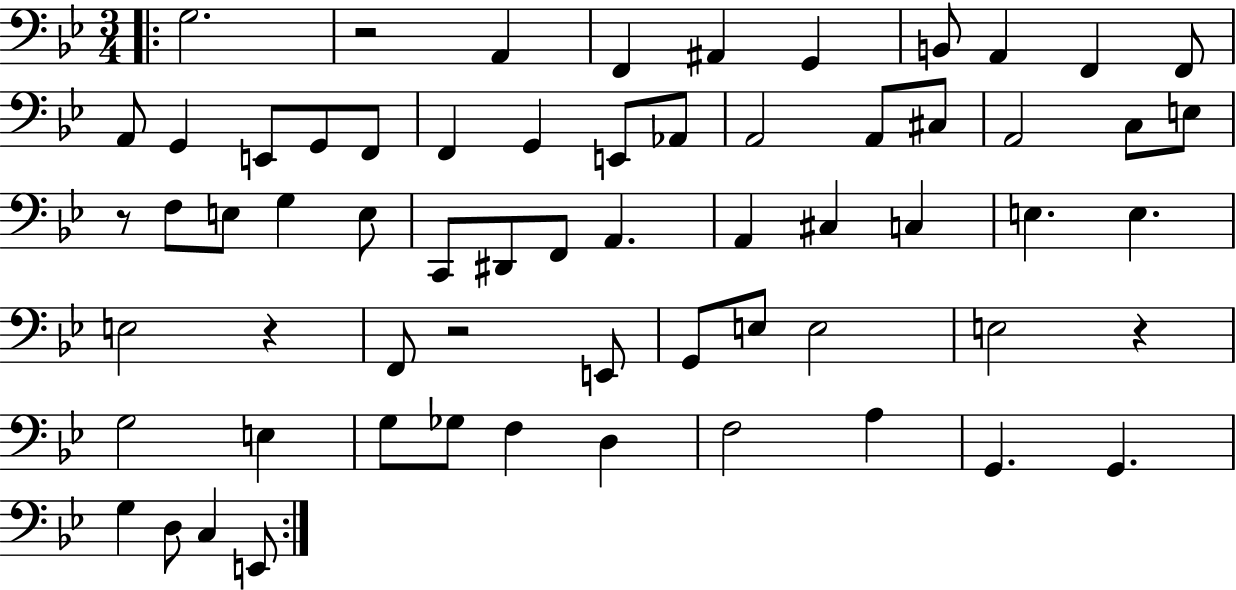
X:1
T:
M:3/4
L:1/8
K:Bb clef=bass
|: G,6 | z4 A,,2 | F,,2 ^A,,2 G,,2 | =B,, A,,2 F,,2 F,, |
A,, G,,2 =E,, G,, F,, | F,,2 G,,2 =E,, _A,, | A,,4 A,, ^C, | A,,4 C, =E, |
z F, =E, G,2 =E, | C,, ^D,, F,, A,,3 | A,,2 ^C,2 =C,2 | =E,3 =E,3 |
=E,4 z2 | F,, z4 =E,, | G,, =E, =E,4 | =E,4 z2 |
G,4 =E,2 | G, _G, F,2 D,2 | F,4 A,2 | G,,3 G,,3 |
G,2 D, C,2 =E,, :|